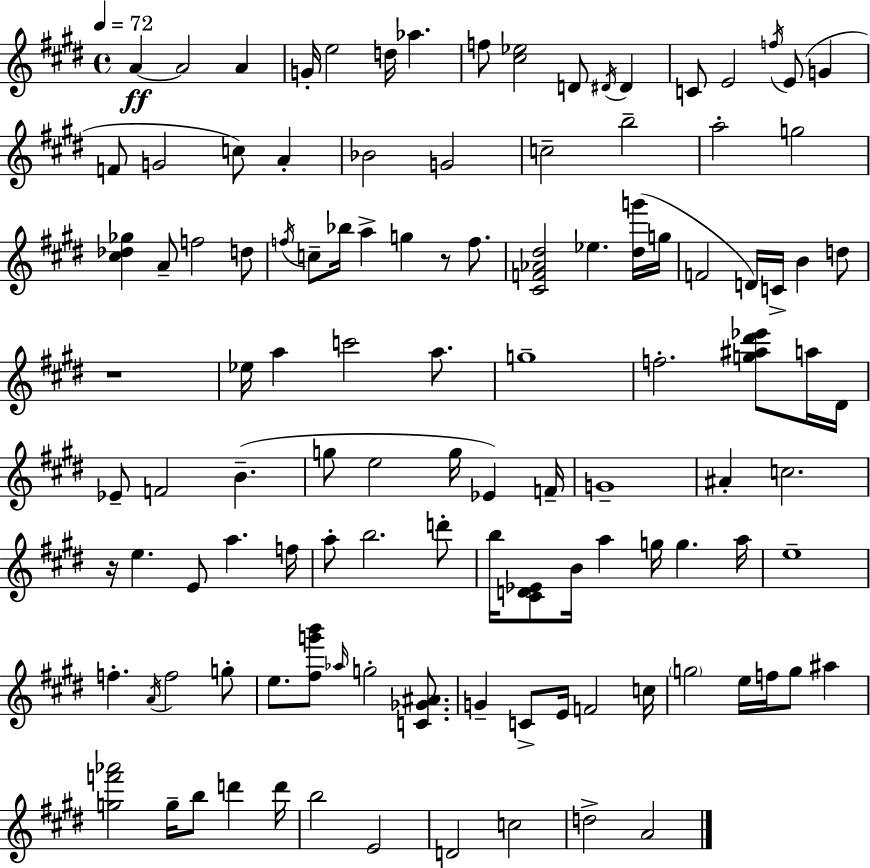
{
  \clef treble
  \time 4/4
  \defaultTimeSignature
  \key e \major
  \tempo 4 = 72
  a'4~\ff a'2 a'4 | g'16-. e''2 d''16 aes''4. | f''8 <cis'' ees''>2 d'8 \acciaccatura { dis'16 } dis'4 | c'8 e'2 \acciaccatura { f''16 }( e'8 g'4 | \break f'8 g'2 c''8) a'4-. | bes'2 g'2 | c''2-- b''2-- | a''2-. g''2 | \break <cis'' des'' ges''>4 a'8-- f''2 d''8 | \acciaccatura { f''16 } c''8-- bes''16 a''4-> g''4 r8 f''8. | <cis' f' aes' dis''>2 ees''4. <dis'' g'''>16( g''16 | f'2 d'16) c'16-> b'4 d''8 | \break r1 | ees''16 a''4 c'''2 a''8. | g''1-- | f''2.-. <g'' ais'' dis''' ees'''>8 a''16 dis'16 | \break ees'8-- f'2 b'4.--( | g''8 e''2 g''16 ees'4) f'16-- | g'1-- | ais'4-. c''2. | \break r16 e''4. e'8 a''4. f''16 | a''8-. b''2. d'''8-. | b''16 <cis' d' ees'>8 b'16 a''4 g''16 g''4. a''16 | e''1-- | \break f''4.-. \acciaccatura { a'16 } f''2 g''8-. | e''8. <fis'' g''' b'''>8 \grace { aes''16 } g''2-. <c' ges' ais'>8. | g'4-- c'8-> e'16 f'2 c''16 | \parenthesize g''2 e''16 f''16 g''8 ais''4 | \break <g'' f''' aes'''>2 g''16-- b''8 d'''4 d'''16 | b''2 e'2 | d'2 c''2 | d''2-> a'2 | \break \bar "|."
}